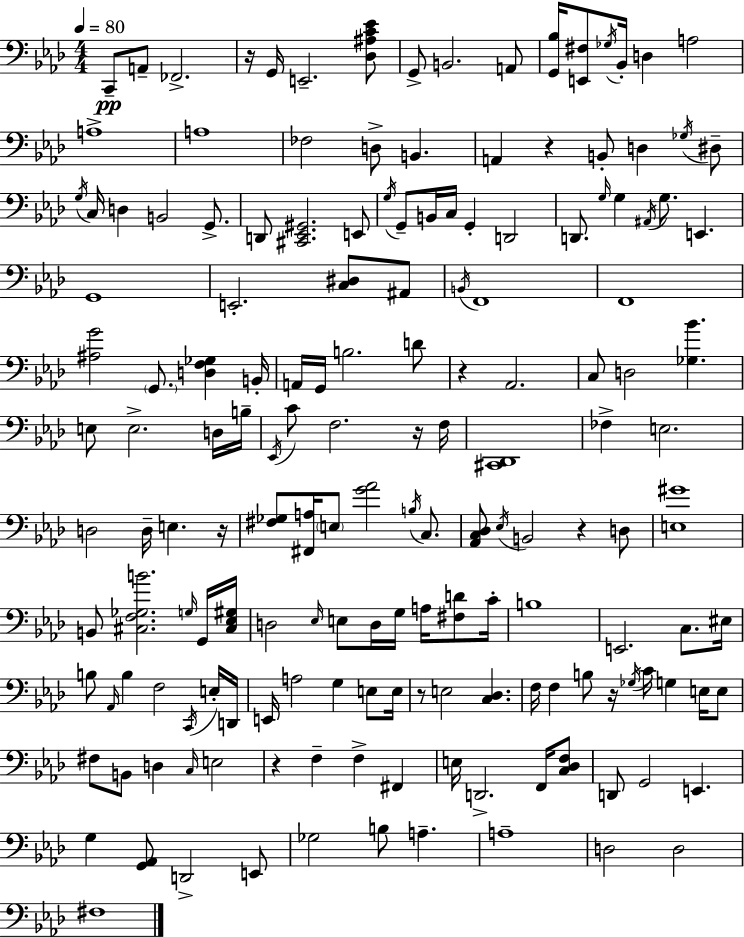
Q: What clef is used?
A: bass